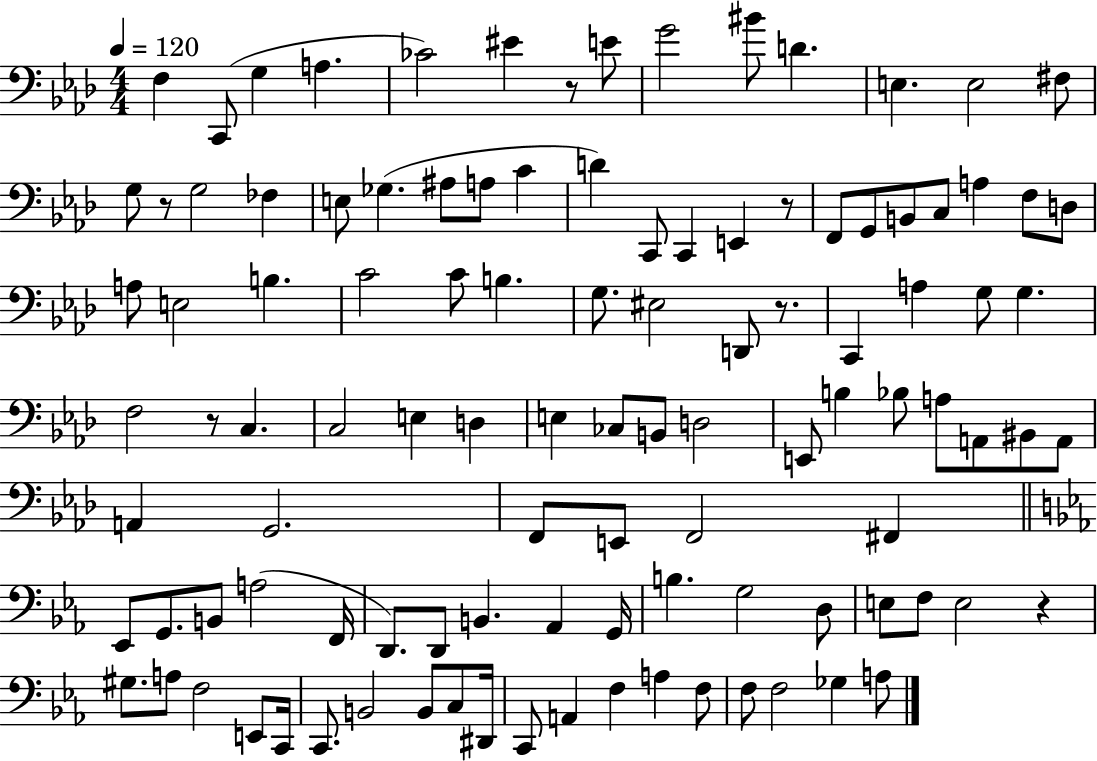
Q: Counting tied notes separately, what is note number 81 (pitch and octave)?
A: E3